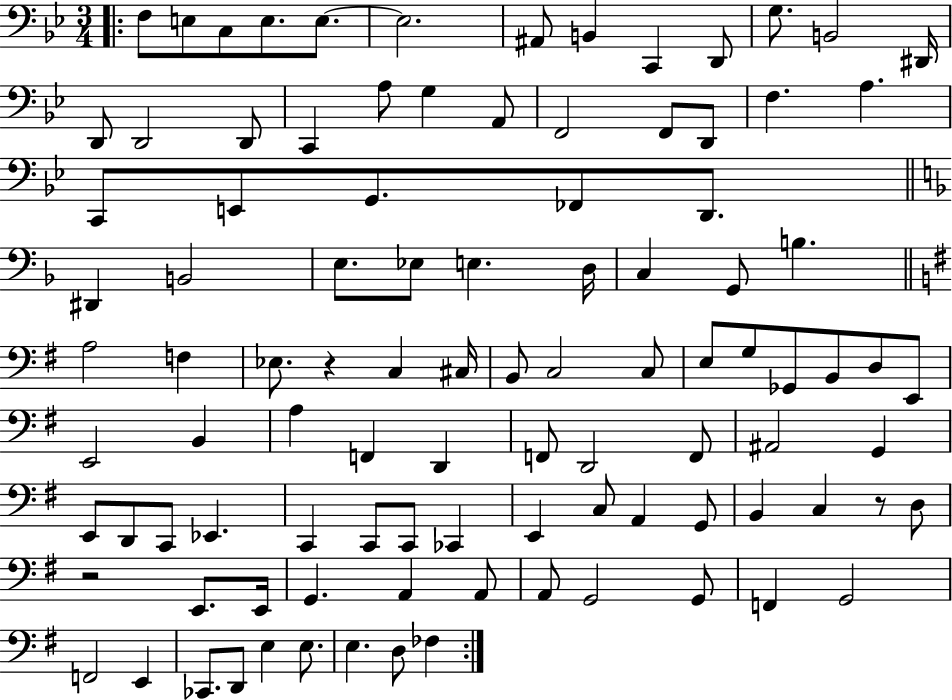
X:1
T:
M:3/4
L:1/8
K:Bb clef=bass
|: F, =E, C, =E,3/2 =E,3/2- | =E,6 | ^A,, =B,,2 C,,2 D,, | G,3/2 =B,,4 ^D,,/2 |
D,, D,,4 D,, | C,,2 A, G,2 A,, | F,,4 F,, D,, | F,3 A,3 |
C,, =E,, G,,3/2 _F,, D,,3/2 ||
K:Dm clef=bass
^D,,2 =B,,4 | E,3/2 _E, =E,3 D,/2 | C,2 G,, =B,3 ||
K:G clef=bass
A,4 =F,2 | _E,3/2 z2 C,2 ^C,/2 | B,, C,4 C, | E, G, _G,, B,, D, E,, |
E,,4 B,,2 | A,2 =F,,2 D,,2 | =F,, D,,4 =F,, | ^A,,4 G,,2 |
E,, D,, C,, _E,,3 | C,,2 C,, C,, _C,,2 | E,,2 C, A,,2 G,, | B,,2 C,2 z D, |
z4 E,,3/2 E,,/2 | G,,3 A,,2 A,, | A,, G,,4 G,, | =F,,2 G,,4 |
=F,,4 E,,2 | _C,,3/2 D,, E,2 E,3/2 | E,3 D, _F,2 :|